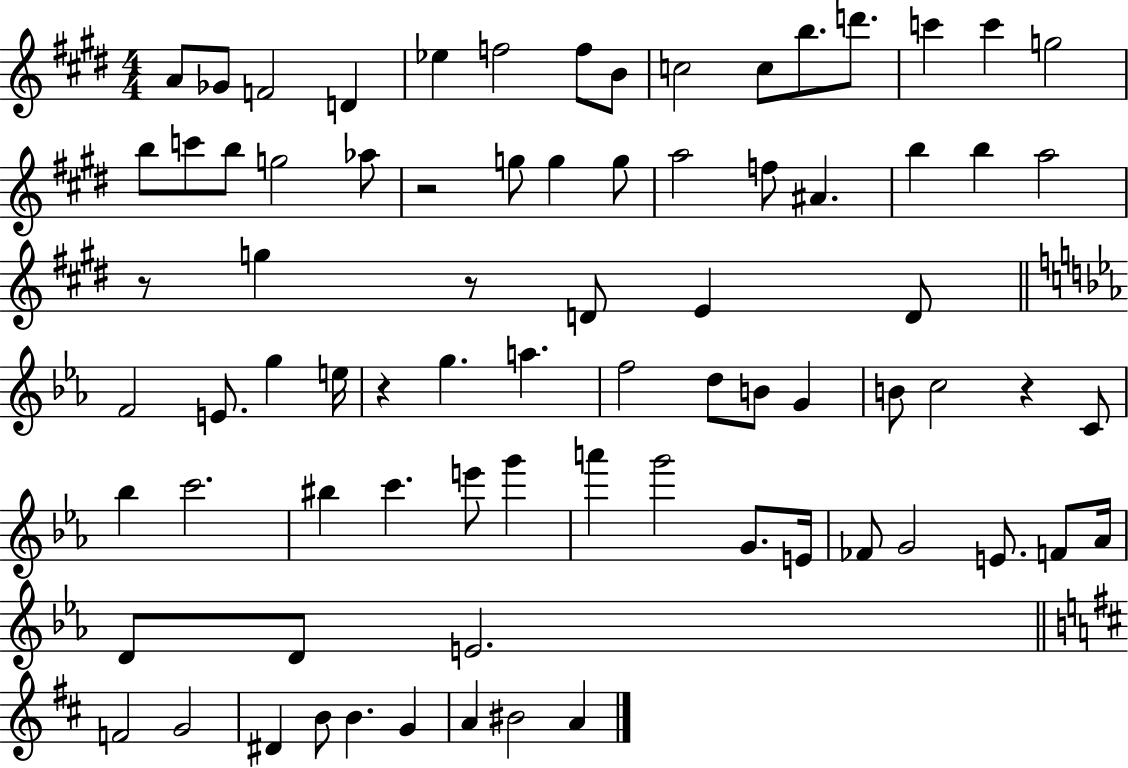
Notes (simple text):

A4/e Gb4/e F4/h D4/q Eb5/q F5/h F5/e B4/e C5/h C5/e B5/e. D6/e. C6/q C6/q G5/h B5/e C6/e B5/e G5/h Ab5/e R/h G5/e G5/q G5/e A5/h F5/e A#4/q. B5/q B5/q A5/h R/e G5/q R/e D4/e E4/q D4/e F4/h E4/e. G5/q E5/s R/q G5/q. A5/q. F5/h D5/e B4/e G4/q B4/e C5/h R/q C4/e Bb5/q C6/h. B#5/q C6/q. E6/e G6/q A6/q G6/h G4/e. E4/s Fb4/e G4/h E4/e. F4/e Ab4/s D4/e D4/e E4/h. F4/h G4/h D#4/q B4/e B4/q. G4/q A4/q B#4/h A4/q